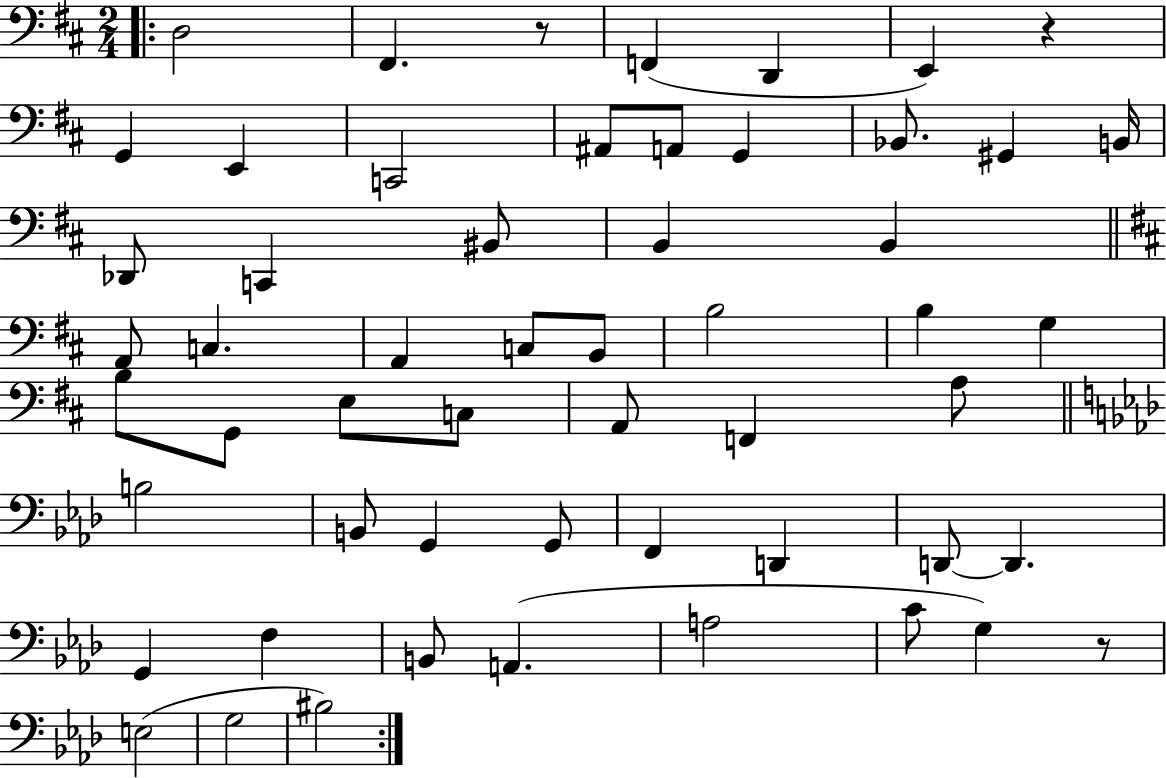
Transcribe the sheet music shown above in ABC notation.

X:1
T:
M:2/4
L:1/8
K:D clef=bass
|: D,4 | F,,3 z | (=F,,2 D,,2 | E,,2) z2 |
G,,2 E,,2 | =C,,4 | ^A,, =A,, G,,2 | _B,,3/2 ^G,,2 =B,,/2 |
_D,, =C,,2 ^B,, | B,,2 B,,2 ||
K:D clef=bass
A,, =C,3 | A,,2 =C, B,, | B,4 | B,2 G,2 |
B, G,, E, =C, | A,, =F,,2 A, ||
K:Ab clef=bass
=B,4 | =B,, G,,2 G,, | F,,2 =D,,2 | =D,,- =D,,3 |
G,,2 F,2 | =B,, (=A,,3 | =A,4 | C G,2) z |
(=E,4 | G,4 | ^B,4) :|